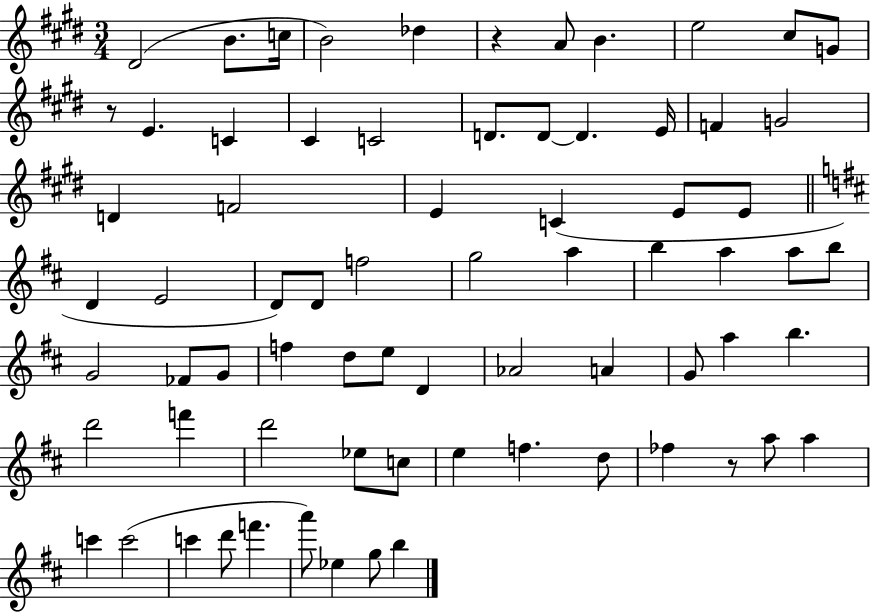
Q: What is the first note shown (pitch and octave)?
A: D#4